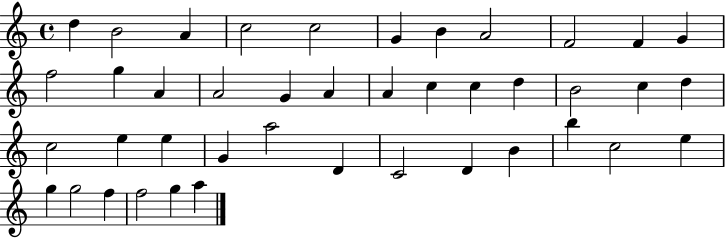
D5/q B4/h A4/q C5/h C5/h G4/q B4/q A4/h F4/h F4/q G4/q F5/h G5/q A4/q A4/h G4/q A4/q A4/q C5/q C5/q D5/q B4/h C5/q D5/q C5/h E5/q E5/q G4/q A5/h D4/q C4/h D4/q B4/q B5/q C5/h E5/q G5/q G5/h F5/q F5/h G5/q A5/q